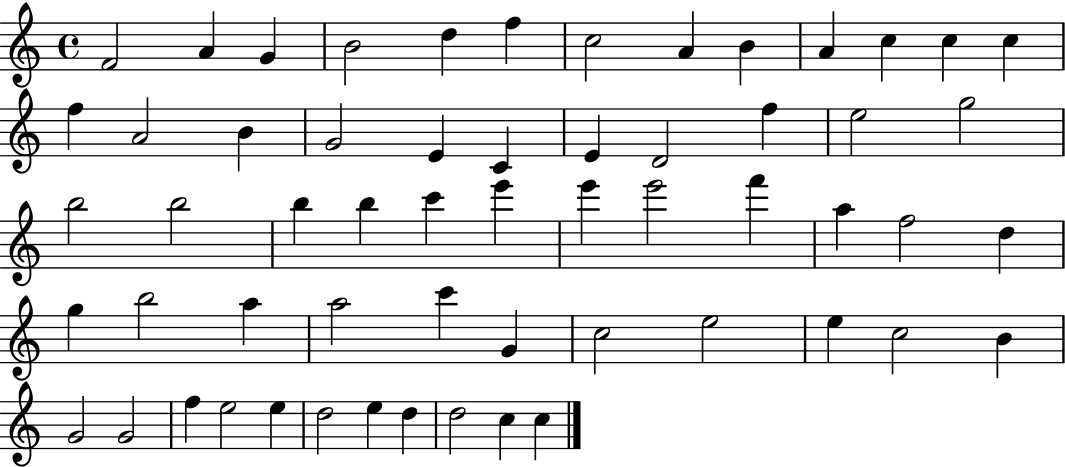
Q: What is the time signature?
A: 4/4